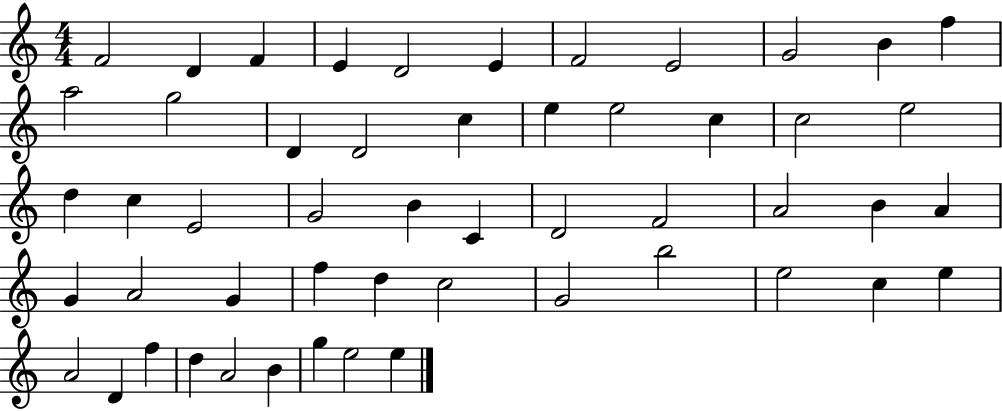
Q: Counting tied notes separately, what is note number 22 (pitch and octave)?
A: D5